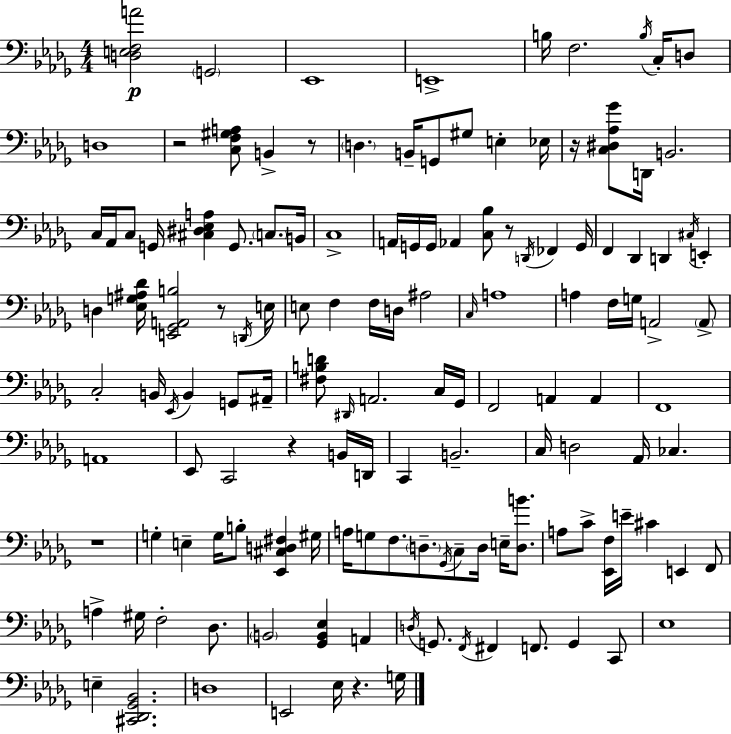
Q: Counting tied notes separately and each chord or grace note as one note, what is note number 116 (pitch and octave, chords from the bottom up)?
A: D3